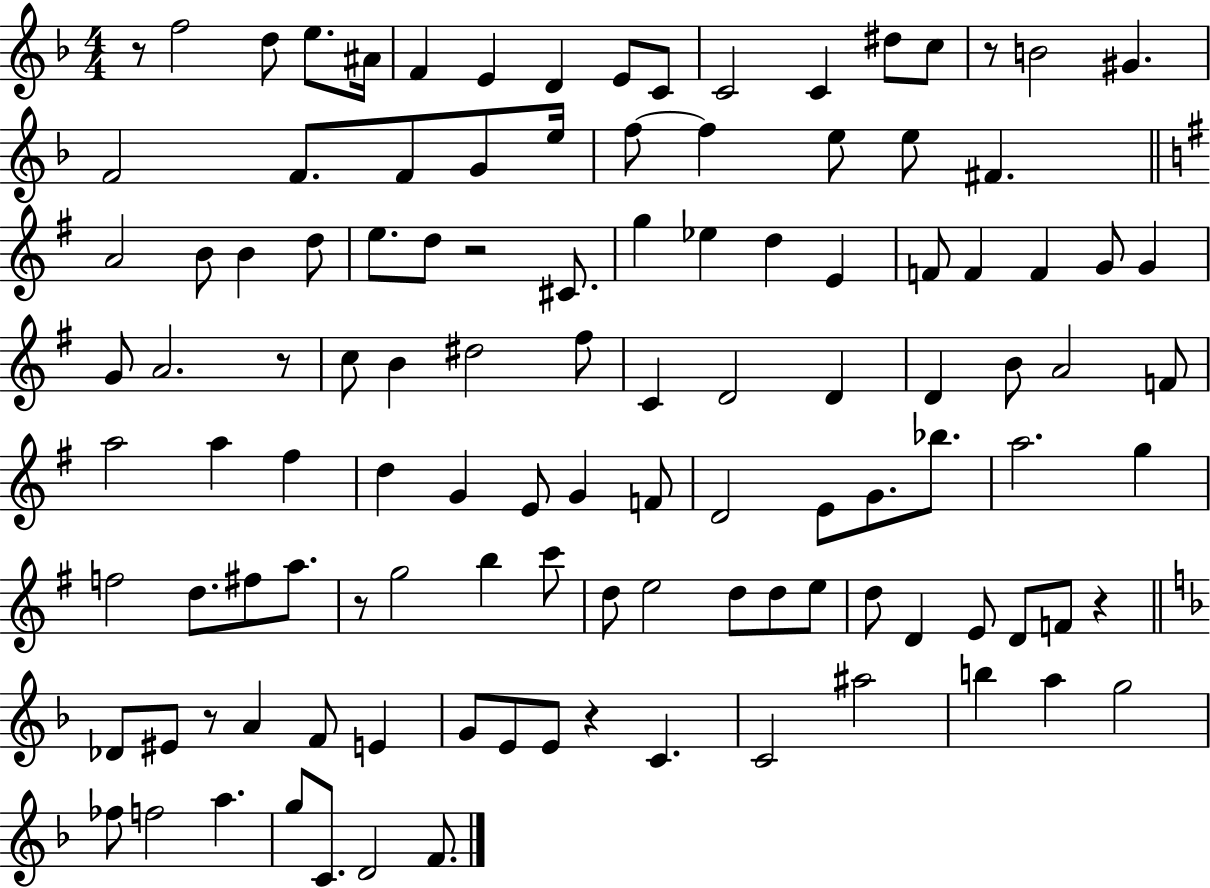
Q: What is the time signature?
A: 4/4